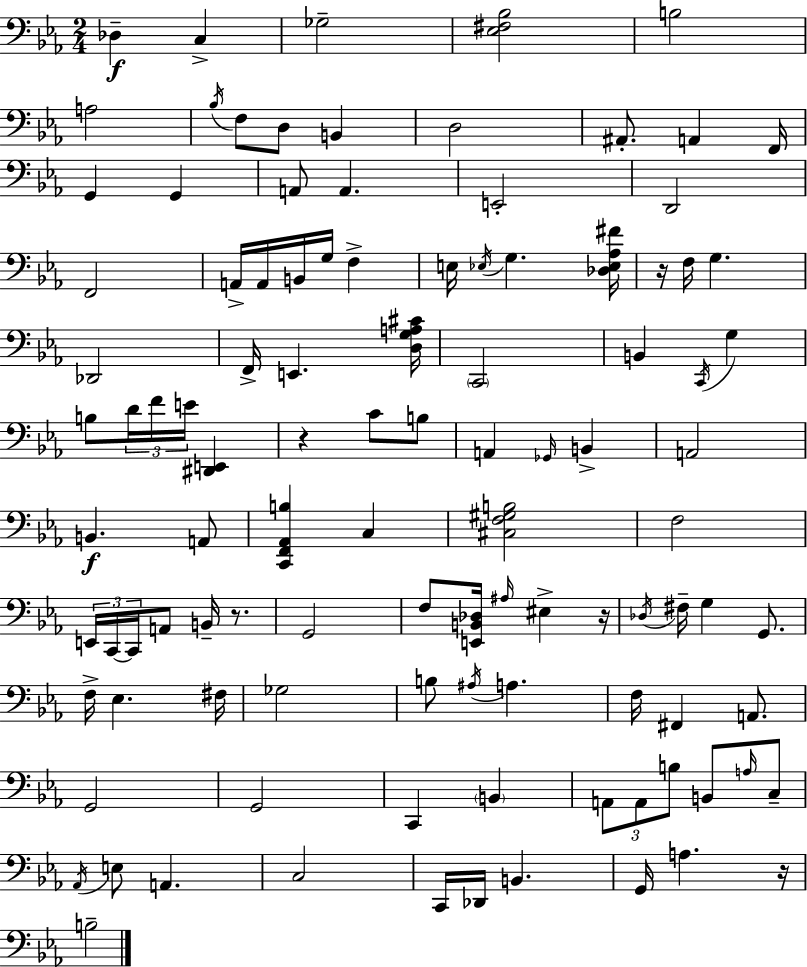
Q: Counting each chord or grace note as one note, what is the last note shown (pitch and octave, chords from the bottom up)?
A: B3